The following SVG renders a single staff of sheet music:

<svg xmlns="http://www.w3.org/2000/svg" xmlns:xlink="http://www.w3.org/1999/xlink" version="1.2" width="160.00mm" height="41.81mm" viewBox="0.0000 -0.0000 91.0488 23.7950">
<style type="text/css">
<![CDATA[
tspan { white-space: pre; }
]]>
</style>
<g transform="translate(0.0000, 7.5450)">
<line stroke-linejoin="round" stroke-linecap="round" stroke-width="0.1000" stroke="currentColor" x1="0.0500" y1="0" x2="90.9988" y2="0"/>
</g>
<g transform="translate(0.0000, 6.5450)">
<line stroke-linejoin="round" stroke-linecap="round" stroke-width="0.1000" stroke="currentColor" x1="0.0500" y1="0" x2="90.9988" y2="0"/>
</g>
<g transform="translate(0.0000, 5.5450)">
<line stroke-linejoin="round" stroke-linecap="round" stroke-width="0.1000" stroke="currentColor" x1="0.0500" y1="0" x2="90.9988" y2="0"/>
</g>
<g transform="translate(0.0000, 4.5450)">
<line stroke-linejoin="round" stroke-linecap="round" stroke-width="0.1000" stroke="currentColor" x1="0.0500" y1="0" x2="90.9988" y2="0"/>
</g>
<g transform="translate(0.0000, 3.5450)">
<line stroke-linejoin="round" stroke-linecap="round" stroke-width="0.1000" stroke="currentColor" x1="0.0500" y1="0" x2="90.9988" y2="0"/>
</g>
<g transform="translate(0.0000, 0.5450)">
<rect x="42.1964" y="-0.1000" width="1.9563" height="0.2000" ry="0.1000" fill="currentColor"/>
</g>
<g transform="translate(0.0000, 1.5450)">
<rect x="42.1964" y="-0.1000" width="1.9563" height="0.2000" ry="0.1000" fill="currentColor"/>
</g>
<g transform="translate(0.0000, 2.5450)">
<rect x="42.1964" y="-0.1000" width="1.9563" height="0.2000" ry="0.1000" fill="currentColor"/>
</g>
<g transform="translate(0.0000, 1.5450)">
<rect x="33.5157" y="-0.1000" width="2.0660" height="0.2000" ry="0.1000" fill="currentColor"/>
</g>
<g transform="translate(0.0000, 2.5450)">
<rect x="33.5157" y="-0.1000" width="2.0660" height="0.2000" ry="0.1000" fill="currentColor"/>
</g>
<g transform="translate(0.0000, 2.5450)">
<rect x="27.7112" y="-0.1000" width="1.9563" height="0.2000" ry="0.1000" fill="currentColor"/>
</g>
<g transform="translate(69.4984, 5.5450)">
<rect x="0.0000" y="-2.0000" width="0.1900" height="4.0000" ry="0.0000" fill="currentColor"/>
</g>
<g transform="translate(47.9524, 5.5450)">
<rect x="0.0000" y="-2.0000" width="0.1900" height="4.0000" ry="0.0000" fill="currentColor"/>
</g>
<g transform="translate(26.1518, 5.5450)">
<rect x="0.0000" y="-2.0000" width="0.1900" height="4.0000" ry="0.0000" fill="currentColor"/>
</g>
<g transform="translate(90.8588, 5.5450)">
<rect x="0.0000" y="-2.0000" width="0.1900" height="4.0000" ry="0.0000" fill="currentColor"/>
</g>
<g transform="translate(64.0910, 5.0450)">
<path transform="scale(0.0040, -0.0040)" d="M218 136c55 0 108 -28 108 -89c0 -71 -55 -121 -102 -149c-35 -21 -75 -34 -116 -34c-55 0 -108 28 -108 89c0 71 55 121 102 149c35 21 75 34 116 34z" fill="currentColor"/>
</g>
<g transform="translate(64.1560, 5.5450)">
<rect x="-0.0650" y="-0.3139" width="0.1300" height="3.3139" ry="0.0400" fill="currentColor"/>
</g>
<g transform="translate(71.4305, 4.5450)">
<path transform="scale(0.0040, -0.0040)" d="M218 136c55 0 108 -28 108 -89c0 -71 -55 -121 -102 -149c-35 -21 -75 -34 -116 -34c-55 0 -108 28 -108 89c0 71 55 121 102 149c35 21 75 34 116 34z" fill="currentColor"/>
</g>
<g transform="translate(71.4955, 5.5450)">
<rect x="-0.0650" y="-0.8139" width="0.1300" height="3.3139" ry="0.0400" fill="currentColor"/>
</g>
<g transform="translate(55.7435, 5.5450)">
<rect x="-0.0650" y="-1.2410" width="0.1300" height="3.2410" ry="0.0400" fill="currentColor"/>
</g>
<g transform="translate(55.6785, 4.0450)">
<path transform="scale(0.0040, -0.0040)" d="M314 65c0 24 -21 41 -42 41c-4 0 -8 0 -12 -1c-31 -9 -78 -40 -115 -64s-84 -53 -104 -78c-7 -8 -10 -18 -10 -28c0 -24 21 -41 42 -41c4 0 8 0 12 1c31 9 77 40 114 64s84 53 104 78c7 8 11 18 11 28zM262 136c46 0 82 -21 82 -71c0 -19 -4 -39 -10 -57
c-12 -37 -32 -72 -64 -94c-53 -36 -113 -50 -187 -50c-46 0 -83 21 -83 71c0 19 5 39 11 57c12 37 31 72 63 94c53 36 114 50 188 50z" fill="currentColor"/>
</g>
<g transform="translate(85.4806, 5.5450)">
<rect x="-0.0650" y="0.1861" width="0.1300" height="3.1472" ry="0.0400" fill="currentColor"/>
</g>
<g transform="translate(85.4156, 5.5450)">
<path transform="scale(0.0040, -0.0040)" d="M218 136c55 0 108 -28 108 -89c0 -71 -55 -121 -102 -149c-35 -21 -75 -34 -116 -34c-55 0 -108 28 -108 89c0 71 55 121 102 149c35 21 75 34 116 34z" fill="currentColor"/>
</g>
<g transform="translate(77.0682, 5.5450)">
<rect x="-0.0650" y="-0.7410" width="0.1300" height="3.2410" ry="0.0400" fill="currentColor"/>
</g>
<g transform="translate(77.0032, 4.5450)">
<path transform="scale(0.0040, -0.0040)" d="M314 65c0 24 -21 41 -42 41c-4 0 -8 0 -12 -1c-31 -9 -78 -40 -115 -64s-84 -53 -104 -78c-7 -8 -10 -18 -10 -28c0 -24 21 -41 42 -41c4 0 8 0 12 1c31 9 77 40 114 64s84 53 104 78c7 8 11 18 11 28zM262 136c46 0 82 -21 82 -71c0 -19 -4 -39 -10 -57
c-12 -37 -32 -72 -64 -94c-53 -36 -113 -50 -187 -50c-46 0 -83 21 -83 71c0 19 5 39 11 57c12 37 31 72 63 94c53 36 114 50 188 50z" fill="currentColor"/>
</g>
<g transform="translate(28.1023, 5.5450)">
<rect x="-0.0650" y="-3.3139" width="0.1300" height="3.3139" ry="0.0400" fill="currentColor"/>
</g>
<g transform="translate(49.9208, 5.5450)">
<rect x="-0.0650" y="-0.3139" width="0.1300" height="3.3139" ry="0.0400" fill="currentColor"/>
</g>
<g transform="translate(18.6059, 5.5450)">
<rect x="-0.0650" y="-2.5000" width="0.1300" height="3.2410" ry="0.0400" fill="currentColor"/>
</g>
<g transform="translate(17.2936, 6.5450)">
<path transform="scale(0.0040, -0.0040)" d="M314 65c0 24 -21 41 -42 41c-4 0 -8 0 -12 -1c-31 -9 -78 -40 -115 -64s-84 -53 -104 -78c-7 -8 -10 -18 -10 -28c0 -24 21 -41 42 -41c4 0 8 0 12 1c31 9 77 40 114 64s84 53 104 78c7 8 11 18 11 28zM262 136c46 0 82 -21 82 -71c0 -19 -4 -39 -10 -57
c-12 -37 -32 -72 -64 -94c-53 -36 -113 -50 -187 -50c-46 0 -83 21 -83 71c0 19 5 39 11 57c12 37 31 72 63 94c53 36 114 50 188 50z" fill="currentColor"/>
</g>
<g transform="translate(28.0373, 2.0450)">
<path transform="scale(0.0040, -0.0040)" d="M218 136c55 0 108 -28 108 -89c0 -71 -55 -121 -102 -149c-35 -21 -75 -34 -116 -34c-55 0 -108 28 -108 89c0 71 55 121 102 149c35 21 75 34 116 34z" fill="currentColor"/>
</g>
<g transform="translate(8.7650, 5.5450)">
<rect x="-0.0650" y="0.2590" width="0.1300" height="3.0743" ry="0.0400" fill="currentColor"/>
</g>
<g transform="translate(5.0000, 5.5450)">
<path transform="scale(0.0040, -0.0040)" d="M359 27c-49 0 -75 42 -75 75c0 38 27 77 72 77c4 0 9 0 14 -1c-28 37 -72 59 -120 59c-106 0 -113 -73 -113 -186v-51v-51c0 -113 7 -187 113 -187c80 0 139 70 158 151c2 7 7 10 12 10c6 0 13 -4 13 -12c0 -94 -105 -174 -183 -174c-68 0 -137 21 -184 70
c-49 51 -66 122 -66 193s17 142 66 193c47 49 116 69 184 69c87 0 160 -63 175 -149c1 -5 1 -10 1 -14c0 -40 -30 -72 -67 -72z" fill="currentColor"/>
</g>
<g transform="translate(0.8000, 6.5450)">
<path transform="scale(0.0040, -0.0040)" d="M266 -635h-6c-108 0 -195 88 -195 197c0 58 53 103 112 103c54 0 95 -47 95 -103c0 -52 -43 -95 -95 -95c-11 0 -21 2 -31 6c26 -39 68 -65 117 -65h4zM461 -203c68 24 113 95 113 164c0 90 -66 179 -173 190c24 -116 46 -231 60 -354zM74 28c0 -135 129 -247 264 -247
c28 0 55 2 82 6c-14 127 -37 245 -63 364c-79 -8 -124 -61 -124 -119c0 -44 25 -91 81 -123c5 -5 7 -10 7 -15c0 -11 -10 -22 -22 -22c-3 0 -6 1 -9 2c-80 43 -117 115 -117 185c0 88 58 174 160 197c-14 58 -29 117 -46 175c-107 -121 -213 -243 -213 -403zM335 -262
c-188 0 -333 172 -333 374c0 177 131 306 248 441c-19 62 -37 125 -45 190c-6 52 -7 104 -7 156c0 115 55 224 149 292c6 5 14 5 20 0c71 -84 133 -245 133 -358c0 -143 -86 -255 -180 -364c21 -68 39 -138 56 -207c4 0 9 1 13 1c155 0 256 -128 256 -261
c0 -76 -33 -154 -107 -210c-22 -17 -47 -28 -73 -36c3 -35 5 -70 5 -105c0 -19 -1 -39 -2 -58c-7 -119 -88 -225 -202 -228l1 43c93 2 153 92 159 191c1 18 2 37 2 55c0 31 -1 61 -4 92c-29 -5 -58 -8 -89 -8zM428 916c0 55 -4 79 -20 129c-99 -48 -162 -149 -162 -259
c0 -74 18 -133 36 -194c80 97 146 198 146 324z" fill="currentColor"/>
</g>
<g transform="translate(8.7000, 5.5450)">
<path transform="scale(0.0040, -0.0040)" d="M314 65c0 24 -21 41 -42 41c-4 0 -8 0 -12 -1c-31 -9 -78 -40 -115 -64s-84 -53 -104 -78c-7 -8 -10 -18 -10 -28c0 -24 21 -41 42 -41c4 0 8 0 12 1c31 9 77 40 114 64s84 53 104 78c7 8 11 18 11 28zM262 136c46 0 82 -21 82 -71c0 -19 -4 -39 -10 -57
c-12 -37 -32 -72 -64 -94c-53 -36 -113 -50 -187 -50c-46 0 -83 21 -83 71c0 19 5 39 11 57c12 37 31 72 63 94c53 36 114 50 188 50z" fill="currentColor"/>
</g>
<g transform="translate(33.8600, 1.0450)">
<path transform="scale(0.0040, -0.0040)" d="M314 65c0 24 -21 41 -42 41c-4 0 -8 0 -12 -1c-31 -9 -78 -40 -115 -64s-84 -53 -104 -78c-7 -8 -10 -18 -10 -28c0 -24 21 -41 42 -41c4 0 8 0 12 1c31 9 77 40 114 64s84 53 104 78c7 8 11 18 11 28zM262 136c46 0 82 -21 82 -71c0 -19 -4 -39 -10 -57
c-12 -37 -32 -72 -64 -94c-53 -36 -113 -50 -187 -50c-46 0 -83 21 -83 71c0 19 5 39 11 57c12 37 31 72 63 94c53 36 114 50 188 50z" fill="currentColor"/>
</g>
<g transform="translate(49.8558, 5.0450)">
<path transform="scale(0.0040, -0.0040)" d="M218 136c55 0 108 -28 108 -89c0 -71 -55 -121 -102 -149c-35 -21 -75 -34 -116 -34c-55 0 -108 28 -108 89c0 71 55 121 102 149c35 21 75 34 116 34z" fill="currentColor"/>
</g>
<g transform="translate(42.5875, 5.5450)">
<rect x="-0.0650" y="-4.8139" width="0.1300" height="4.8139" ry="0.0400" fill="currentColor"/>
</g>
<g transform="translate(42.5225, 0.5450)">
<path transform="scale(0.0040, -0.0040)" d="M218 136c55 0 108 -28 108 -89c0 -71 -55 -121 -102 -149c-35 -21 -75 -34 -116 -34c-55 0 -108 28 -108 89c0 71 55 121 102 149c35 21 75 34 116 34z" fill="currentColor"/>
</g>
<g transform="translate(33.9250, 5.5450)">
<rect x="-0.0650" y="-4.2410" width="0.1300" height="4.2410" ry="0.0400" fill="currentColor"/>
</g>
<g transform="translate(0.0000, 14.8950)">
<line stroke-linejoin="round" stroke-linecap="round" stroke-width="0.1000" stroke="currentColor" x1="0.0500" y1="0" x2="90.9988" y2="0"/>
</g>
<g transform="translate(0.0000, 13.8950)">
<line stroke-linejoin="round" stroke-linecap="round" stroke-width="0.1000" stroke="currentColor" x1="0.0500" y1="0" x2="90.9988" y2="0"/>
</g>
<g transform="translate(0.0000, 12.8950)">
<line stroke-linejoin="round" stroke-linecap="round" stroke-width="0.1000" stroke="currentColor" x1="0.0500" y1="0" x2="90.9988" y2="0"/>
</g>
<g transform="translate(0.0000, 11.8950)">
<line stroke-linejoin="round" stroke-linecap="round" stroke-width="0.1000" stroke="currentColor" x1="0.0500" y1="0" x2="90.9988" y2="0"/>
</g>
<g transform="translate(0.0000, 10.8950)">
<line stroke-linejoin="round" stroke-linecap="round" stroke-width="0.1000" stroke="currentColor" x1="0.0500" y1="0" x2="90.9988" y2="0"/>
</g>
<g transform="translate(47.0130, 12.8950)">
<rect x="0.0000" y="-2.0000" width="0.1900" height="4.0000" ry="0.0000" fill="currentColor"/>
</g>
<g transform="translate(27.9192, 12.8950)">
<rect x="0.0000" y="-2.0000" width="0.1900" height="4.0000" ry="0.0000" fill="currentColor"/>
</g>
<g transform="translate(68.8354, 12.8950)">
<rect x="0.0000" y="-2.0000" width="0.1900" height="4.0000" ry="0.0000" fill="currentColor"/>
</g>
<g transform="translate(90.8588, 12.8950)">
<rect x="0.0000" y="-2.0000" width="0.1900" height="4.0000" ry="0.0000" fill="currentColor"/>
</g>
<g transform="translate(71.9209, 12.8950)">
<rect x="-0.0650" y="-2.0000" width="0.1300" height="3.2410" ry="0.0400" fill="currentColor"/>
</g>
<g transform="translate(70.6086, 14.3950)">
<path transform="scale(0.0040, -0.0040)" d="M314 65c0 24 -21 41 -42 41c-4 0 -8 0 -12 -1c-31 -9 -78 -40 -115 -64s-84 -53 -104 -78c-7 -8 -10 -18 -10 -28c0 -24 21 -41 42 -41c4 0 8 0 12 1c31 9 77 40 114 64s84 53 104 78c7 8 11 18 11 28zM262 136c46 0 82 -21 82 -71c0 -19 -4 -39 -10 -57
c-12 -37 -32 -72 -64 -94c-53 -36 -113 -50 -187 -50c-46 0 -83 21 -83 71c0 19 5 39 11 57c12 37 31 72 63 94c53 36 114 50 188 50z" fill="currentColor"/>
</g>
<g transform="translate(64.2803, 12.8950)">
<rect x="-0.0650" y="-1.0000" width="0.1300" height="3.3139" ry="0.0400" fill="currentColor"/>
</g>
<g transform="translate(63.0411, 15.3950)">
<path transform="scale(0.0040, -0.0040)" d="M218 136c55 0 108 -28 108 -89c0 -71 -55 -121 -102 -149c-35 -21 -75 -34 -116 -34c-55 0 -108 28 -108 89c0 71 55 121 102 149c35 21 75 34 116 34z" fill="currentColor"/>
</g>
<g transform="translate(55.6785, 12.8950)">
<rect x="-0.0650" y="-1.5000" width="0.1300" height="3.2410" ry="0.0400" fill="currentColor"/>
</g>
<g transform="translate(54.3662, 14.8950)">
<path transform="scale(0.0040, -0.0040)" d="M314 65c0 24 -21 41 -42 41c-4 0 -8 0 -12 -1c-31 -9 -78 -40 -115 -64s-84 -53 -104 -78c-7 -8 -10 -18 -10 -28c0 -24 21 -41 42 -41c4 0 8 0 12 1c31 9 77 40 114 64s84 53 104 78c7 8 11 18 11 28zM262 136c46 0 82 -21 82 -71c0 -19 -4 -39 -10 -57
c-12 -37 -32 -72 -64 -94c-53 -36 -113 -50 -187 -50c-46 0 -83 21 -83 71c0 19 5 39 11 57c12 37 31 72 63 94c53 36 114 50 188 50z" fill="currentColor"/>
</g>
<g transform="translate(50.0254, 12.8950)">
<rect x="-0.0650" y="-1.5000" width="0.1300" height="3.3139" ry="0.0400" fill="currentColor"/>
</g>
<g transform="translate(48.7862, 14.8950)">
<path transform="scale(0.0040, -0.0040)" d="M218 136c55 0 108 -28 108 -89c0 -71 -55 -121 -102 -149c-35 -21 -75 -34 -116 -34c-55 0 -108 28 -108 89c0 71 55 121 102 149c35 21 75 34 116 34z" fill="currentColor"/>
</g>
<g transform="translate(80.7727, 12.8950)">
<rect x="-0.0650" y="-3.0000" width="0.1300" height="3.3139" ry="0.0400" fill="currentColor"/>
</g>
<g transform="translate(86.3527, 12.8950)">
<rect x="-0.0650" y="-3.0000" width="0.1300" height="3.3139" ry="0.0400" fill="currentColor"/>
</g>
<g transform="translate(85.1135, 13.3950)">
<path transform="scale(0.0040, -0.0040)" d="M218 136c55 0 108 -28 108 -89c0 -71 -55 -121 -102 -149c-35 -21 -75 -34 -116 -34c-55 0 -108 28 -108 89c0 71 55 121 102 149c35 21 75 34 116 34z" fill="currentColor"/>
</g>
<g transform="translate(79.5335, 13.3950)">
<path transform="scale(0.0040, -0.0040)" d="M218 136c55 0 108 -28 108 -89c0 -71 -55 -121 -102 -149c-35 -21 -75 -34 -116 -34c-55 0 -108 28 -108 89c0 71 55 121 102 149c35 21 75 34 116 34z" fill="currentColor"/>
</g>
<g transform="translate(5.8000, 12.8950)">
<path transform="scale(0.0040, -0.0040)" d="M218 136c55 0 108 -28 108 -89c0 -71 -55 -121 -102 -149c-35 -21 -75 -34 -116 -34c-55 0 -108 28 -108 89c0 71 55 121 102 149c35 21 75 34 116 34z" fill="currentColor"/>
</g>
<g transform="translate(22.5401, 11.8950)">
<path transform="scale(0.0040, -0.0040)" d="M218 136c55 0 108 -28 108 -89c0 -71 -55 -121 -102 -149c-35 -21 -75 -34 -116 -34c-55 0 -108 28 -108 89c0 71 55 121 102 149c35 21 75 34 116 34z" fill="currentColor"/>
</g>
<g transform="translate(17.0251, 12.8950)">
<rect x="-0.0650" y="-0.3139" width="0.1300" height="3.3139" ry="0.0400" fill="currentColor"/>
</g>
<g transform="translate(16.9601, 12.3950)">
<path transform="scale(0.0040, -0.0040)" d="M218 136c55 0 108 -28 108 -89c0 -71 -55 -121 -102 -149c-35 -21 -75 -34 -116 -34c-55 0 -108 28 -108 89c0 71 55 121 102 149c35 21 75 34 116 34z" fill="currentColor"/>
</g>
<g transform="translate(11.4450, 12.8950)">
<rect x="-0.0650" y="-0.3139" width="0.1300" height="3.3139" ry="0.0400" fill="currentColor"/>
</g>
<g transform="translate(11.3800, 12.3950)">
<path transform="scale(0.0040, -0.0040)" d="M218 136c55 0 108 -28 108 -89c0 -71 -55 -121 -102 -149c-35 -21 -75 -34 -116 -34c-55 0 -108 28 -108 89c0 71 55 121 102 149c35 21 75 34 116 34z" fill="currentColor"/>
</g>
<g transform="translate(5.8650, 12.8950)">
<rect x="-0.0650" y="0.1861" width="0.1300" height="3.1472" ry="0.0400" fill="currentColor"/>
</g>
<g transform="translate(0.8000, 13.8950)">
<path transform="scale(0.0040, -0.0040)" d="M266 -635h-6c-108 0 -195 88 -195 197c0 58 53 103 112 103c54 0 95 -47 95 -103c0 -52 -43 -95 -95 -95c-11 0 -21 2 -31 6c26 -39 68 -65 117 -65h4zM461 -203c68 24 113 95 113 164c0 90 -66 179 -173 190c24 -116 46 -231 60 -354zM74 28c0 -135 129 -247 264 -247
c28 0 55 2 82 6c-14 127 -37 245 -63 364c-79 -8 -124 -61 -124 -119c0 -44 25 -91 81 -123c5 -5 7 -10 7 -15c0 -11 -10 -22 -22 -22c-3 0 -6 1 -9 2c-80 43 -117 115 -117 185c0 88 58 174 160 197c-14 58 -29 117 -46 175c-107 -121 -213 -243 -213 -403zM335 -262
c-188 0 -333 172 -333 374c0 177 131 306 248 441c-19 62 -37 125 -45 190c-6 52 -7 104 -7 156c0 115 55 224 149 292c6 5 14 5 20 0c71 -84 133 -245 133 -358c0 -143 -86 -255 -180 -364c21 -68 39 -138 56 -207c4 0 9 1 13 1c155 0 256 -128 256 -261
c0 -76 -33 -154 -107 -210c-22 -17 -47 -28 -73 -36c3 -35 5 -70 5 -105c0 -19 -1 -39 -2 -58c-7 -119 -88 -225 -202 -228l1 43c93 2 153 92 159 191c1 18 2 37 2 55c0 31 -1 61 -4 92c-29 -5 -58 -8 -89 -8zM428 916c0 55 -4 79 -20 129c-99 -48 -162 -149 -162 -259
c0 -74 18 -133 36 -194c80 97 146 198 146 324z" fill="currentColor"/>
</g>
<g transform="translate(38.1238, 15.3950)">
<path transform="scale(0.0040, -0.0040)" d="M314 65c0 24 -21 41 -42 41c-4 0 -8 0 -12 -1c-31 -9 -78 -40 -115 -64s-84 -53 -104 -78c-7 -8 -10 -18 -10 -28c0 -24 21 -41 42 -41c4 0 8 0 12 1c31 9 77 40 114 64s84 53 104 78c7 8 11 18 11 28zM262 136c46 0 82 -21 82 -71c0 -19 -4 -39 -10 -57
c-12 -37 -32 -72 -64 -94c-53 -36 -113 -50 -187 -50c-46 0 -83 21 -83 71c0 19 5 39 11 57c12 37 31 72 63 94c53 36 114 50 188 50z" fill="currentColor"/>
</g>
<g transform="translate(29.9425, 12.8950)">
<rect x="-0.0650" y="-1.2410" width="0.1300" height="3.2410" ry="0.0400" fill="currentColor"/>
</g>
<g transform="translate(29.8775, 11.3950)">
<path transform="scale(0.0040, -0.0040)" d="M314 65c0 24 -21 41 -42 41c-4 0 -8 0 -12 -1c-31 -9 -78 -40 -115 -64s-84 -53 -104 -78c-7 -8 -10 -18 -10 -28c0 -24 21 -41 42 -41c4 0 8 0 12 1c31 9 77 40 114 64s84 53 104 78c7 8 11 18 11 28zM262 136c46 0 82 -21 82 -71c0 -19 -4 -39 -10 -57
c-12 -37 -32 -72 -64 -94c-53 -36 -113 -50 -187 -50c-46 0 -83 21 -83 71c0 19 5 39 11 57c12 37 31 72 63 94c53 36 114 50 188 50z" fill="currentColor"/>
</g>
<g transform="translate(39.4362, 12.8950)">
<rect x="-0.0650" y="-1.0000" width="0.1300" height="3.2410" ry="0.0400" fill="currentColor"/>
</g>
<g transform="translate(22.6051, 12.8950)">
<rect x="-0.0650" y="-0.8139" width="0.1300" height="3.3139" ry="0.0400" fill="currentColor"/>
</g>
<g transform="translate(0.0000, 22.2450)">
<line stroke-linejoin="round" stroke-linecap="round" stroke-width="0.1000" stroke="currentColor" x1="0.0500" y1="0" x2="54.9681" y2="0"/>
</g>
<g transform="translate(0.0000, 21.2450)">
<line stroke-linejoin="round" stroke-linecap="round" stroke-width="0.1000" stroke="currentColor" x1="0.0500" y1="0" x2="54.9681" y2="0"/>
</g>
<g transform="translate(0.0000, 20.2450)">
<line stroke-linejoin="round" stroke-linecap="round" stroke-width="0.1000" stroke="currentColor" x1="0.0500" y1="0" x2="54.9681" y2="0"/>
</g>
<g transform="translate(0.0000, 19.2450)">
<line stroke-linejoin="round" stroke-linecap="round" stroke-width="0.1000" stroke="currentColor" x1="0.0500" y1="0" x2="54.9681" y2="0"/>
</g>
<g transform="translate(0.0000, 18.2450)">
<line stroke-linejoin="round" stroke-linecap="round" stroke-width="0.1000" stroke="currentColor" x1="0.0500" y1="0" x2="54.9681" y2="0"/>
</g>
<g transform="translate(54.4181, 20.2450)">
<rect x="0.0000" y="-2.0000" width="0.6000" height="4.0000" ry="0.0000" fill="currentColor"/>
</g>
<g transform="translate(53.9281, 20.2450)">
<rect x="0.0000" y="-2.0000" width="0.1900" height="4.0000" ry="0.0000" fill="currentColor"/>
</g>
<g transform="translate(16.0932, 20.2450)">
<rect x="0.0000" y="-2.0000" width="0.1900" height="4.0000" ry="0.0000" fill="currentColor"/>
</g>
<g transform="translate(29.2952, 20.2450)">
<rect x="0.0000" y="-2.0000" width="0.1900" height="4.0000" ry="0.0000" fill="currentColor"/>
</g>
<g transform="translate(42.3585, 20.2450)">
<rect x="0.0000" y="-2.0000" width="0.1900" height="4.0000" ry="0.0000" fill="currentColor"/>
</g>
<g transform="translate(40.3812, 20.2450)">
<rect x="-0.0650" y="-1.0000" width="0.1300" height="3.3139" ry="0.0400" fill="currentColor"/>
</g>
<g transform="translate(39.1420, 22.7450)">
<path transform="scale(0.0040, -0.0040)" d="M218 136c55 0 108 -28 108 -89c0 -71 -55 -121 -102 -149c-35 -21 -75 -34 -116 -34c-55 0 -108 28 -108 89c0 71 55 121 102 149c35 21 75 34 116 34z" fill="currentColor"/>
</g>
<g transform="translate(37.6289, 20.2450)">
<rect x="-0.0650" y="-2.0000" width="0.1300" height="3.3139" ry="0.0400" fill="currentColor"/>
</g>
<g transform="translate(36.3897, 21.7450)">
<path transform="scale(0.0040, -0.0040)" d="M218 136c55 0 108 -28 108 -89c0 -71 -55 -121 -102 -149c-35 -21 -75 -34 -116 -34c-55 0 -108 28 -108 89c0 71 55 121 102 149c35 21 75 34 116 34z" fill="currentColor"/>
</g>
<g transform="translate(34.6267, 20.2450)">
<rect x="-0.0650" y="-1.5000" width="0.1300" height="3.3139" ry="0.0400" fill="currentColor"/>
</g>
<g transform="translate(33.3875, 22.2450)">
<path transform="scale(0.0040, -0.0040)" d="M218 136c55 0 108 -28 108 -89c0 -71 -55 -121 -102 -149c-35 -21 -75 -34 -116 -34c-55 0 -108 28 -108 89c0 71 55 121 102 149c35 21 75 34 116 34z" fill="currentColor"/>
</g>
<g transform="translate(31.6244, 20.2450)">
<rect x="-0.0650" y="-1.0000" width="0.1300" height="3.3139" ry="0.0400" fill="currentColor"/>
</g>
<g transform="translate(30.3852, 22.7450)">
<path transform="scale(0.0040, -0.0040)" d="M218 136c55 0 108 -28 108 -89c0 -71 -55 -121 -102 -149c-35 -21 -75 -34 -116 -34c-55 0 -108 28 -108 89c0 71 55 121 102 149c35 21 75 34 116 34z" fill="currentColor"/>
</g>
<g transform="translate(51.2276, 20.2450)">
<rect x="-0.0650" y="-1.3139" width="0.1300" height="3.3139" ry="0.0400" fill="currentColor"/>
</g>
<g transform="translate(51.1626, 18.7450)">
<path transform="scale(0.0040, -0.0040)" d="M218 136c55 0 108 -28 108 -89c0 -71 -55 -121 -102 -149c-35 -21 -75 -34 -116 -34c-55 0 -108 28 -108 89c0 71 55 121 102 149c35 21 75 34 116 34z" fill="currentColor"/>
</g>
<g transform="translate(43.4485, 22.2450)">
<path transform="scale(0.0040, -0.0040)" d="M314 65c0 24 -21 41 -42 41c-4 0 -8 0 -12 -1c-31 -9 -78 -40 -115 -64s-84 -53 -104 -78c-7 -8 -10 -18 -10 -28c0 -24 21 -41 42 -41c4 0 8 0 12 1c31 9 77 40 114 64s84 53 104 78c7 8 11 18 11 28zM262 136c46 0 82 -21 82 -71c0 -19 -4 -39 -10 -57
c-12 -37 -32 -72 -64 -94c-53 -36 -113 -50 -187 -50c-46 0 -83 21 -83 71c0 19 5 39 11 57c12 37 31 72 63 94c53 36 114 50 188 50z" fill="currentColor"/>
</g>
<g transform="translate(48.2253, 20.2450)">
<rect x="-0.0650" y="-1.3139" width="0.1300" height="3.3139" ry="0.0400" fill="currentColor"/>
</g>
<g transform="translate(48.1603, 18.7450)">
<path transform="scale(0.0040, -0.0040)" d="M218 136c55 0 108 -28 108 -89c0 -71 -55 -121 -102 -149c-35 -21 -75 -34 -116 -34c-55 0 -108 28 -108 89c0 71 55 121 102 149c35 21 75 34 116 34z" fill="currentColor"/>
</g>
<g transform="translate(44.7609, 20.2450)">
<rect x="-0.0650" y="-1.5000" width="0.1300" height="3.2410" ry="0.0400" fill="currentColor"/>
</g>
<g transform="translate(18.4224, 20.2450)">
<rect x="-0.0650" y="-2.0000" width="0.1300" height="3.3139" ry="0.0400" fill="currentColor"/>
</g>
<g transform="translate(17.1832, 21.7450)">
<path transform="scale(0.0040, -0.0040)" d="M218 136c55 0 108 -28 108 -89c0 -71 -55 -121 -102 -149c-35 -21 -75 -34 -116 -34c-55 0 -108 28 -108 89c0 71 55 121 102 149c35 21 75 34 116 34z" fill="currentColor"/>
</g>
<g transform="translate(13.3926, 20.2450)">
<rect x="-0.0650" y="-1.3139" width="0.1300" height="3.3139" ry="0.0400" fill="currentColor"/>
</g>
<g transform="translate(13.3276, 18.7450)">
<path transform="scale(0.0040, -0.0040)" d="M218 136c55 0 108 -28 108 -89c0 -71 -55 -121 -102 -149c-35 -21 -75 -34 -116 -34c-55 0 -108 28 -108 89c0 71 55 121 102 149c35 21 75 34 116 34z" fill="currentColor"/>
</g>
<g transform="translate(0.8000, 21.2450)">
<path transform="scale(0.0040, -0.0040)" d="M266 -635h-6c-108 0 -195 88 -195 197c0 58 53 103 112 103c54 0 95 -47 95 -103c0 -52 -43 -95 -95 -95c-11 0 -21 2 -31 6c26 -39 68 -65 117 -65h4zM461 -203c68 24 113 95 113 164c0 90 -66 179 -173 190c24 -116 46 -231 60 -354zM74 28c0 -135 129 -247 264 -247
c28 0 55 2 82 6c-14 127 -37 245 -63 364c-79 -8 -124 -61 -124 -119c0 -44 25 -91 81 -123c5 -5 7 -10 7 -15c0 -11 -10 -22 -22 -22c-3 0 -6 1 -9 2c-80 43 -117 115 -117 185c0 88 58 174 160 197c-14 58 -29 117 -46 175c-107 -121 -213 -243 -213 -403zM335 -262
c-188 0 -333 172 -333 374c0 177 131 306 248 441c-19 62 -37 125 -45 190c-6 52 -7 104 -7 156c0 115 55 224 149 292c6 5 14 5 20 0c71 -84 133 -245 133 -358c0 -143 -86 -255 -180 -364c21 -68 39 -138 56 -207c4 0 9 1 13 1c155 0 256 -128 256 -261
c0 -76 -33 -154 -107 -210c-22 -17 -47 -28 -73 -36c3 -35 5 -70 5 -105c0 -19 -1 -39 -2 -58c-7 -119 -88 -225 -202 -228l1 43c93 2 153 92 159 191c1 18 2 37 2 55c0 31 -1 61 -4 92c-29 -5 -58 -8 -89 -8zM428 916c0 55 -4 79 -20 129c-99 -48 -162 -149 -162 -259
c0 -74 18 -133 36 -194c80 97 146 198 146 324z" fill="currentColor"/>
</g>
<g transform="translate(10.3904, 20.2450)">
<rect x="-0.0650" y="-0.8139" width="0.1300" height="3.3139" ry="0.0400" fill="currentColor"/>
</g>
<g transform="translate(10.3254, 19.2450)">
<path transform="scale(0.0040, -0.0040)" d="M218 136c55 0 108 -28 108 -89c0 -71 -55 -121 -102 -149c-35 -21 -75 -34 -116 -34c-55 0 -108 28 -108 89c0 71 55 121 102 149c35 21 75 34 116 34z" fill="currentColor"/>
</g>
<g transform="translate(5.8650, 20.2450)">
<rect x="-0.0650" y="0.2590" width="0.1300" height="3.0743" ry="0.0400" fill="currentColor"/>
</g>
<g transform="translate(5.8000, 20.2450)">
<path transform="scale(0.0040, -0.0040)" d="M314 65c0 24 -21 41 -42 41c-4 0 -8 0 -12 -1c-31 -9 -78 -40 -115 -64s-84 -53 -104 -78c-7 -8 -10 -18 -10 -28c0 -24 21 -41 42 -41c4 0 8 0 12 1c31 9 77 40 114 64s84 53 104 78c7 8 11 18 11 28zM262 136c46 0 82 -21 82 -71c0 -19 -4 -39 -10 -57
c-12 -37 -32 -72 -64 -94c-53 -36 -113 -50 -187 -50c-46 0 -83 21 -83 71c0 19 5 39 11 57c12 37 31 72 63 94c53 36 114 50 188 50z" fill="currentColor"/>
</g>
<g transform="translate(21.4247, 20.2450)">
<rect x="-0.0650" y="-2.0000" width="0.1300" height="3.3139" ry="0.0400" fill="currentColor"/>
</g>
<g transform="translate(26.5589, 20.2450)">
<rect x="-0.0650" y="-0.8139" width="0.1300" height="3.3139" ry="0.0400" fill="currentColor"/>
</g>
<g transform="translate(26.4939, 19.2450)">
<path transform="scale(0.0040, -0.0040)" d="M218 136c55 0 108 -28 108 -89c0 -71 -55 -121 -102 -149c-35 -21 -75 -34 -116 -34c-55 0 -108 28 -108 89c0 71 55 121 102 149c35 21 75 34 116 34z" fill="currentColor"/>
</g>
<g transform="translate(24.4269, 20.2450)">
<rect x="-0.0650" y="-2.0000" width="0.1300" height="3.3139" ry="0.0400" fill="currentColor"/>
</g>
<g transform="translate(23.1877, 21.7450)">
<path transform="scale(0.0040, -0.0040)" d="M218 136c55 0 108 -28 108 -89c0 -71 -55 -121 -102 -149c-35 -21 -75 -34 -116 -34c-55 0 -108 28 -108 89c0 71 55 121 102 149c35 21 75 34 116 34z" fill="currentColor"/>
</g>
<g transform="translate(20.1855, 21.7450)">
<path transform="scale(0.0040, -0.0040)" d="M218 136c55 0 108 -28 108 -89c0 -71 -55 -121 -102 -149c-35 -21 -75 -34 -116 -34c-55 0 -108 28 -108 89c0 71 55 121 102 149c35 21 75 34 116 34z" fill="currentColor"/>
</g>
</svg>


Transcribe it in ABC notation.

X:1
T:
M:C
L:1/8
K:C
B4 G4 | b2 d'4 e'2 | c2 e4 c2 | d2 d4 B2 |
B2 c2 c2 d2 | e4 D4 | E2 E4 D2 | F4 A2 A2 |
B4 d2 e2 | F2 F2 F2 d2 | D2 E2 F2 D2 | E4 e2 e2 |]